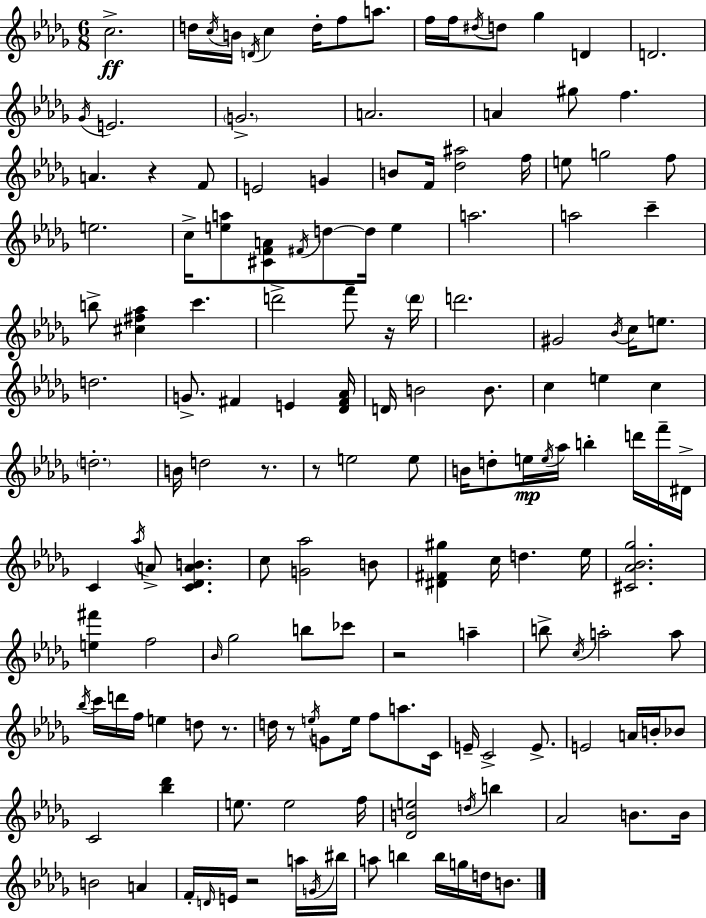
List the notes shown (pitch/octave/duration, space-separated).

C5/h. D5/s {C5/s} B4/s {D4/s} C5/q D5/s F5/e A5/e. F5/s F5/s {D#5/s} D5/e Gb5/q D4/q D4/h. {Gb4/s} E4/h. G4/h. A4/h. A4/q G#5/e F5/q. A4/q. R/q F4/e E4/h G4/q B4/e F4/s [Db5,A#5]/h F5/s E5/e G5/h F5/e E5/h. C5/s [E5,A5]/e [C#4,F4,A4]/e {F#4/s} D5/e D5/s E5/q A5/h. A5/h C6/q B5/e [C#5,F#5,Ab5]/q C6/q. D6/h F6/e R/s D6/s D6/h. G#4/h {Bb4/s} C5/s E5/e. D5/h. G4/e. F#4/q E4/q [Db4,F#4,Ab4]/s D4/s B4/h B4/e. C5/q E5/q C5/q D5/h. B4/s D5/h R/e. R/e E5/h E5/e B4/s D5/e E5/s {E5/s} Ab5/s B5/q D6/s F6/s D#4/s C4/q {Ab5/s} A4/e [C4,Db4,A4,B4]/q. C5/e [G4,Ab5]/h B4/e [D#4,F#4,G#5]/q C5/s D5/q. Eb5/s [C#4,Ab4,Bb4,Gb5]/h. [E5,F#6]/q F5/h {Bb4/s} Gb5/h B5/e Cb6/e R/h A5/q B5/e {C5/s} A5/h A5/e {Bb5/s} C6/s D6/s F5/s E5/q D5/e R/e. D5/s R/e {E5/s} G4/e E5/s F5/e A5/e. C4/s E4/s C4/h E4/e. E4/h A4/s B4/s Bb4/e C4/h [Bb5,Db6]/q E5/e. E5/h F5/s [Db4,B4,E5]/h {D5/s} B5/q Ab4/h B4/e. B4/s B4/h A4/q F4/s {D4/s} E4/s R/h A5/s {G4/s} B#5/s A5/e B5/q B5/s G5/s D5/s B4/e.